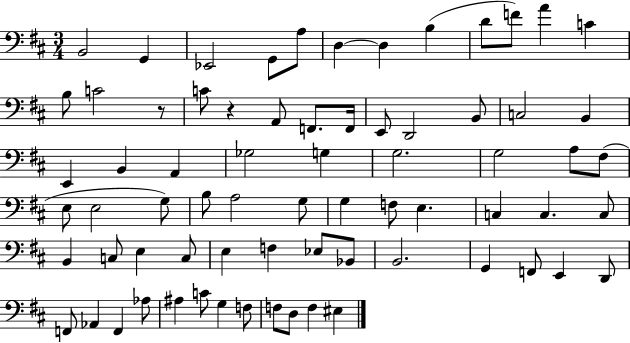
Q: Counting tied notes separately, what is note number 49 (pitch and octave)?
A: E3